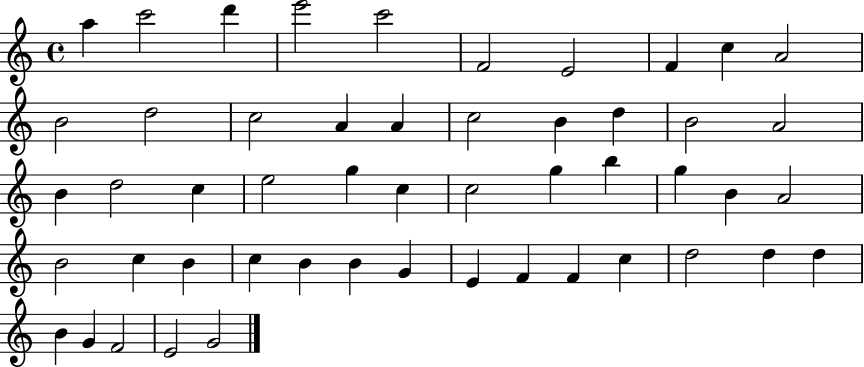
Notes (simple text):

A5/q C6/h D6/q E6/h C6/h F4/h E4/h F4/q C5/q A4/h B4/h D5/h C5/h A4/q A4/q C5/h B4/q D5/q B4/h A4/h B4/q D5/h C5/q E5/h G5/q C5/q C5/h G5/q B5/q G5/q B4/q A4/h B4/h C5/q B4/q C5/q B4/q B4/q G4/q E4/q F4/q F4/q C5/q D5/h D5/q D5/q B4/q G4/q F4/h E4/h G4/h